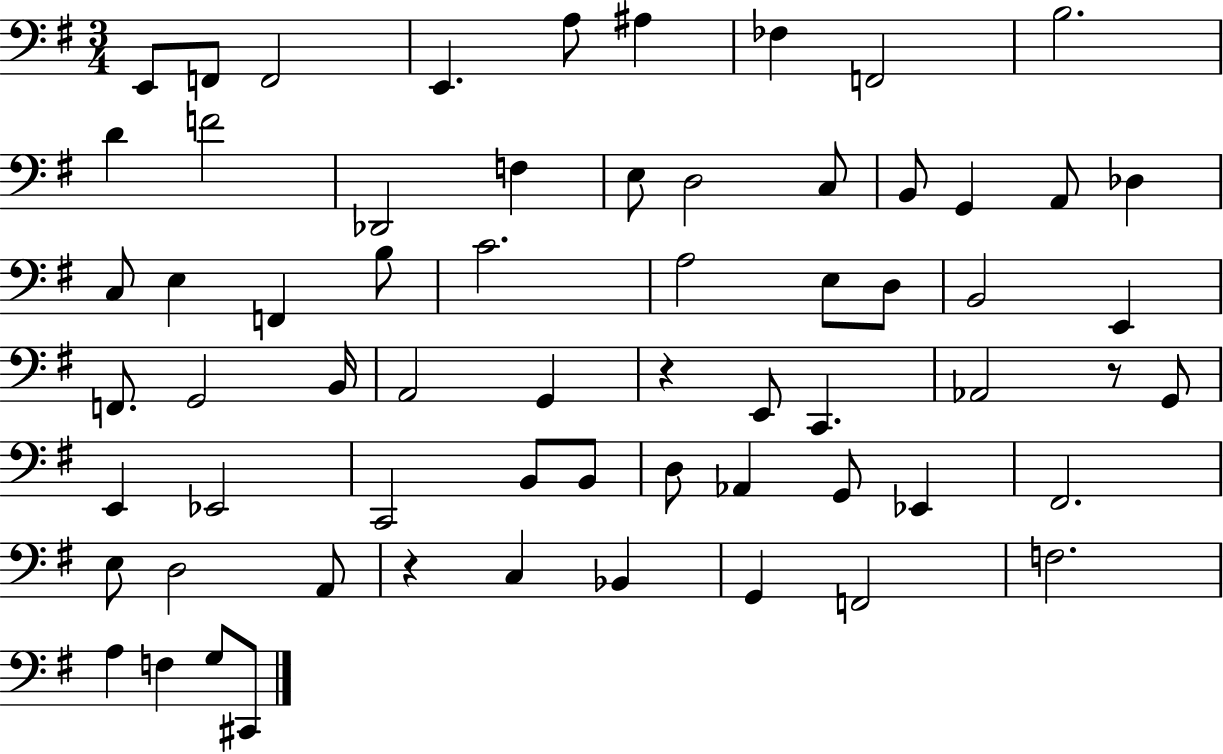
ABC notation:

X:1
T:
M:3/4
L:1/8
K:G clef=bass
E,, =F,, =F,,4 | E,,3 A, ^A,2 | _F,2 =F,,4 | B,6 |
D2 =F4 | _D,,4 =F,2 | E, D,4 C, | B,, G,,2 A,, _D,2 |
C, E,2 =F,,2 B, | C6 | A,4 E, D, | B,,4 E,,2 |
=F,,3/2 G,,4 B,,/2 | A,,4 G,,2 | z2 E,, C,,3 | _A,,4 z G,, |
E,,2 _E,,4 | C,,4 B,, B,, | D, _A,,2 G,, _E,,2 | F,,6 |
E, D,4 A,, | z2 C,2 _B,,2 | G,,2 =F,,4 | =F,6 |
A,2 =F,2 G, ^C,, |]